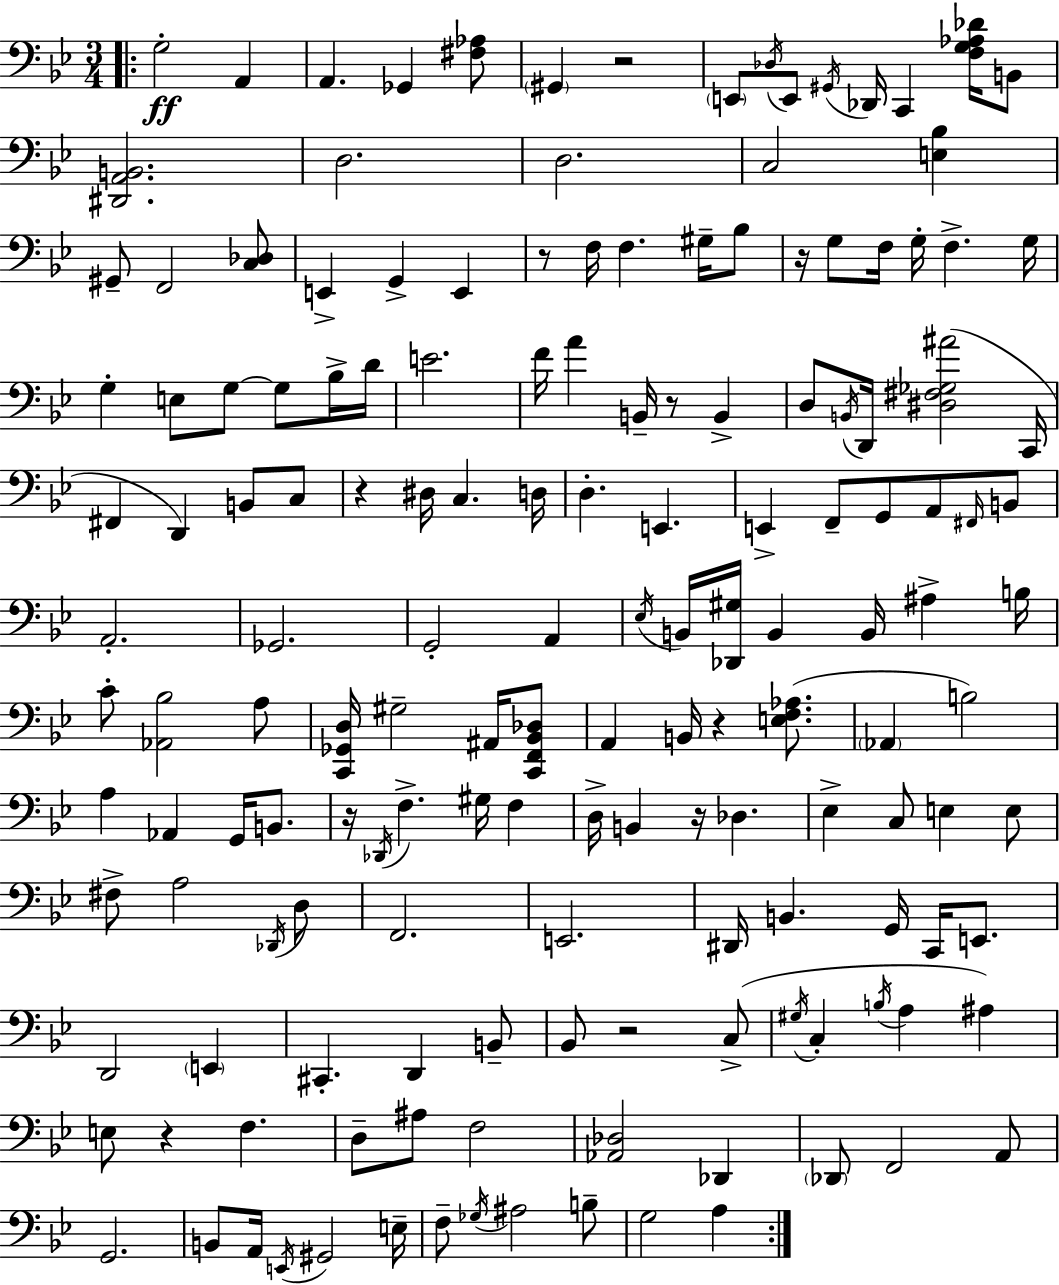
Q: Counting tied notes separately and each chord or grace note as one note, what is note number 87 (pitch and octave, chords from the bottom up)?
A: Ab2